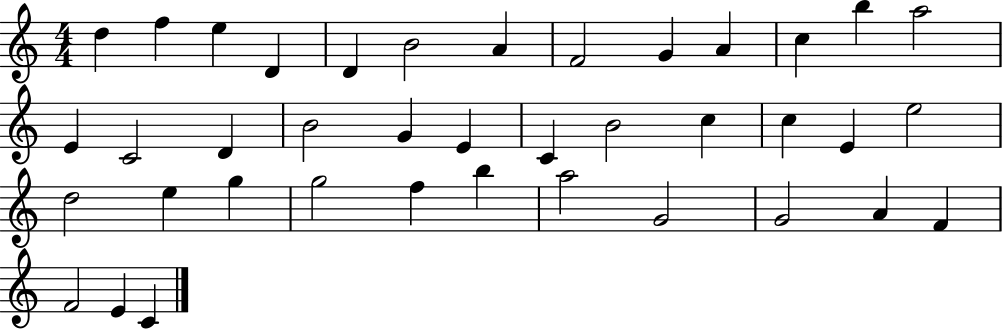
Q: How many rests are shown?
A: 0